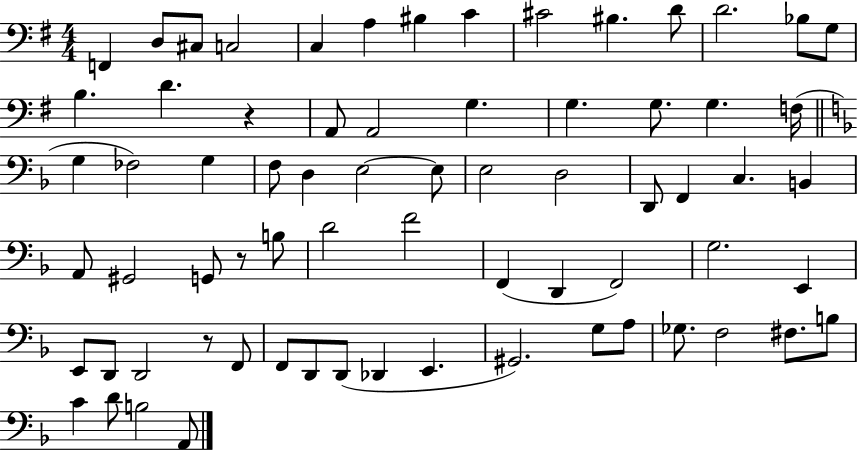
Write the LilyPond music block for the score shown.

{
  \clef bass
  \numericTimeSignature
  \time 4/4
  \key g \major
  f,4 d8 cis8 c2 | c4 a4 bis4 c'4 | cis'2 bis4. d'8 | d'2. bes8 g8 | \break b4. d'4. r4 | a,8 a,2 g4. | g4. g8. g4. f16( | \bar "||" \break \key d \minor g4 fes2) g4 | f8 d4 e2~ e8 | e2 d2 | d,8 f,4 c4. b,4 | \break a,8 gis,2 g,8 r8 b8 | d'2 f'2 | f,4( d,4 f,2) | g2. e,4 | \break e,8 d,8 d,2 r8 f,8 | f,8 d,8 d,8( des,4 e,4. | gis,2.) g8 a8 | ges8. f2 fis8. b8 | \break c'4 d'8 b2 a,8 | \bar "|."
}